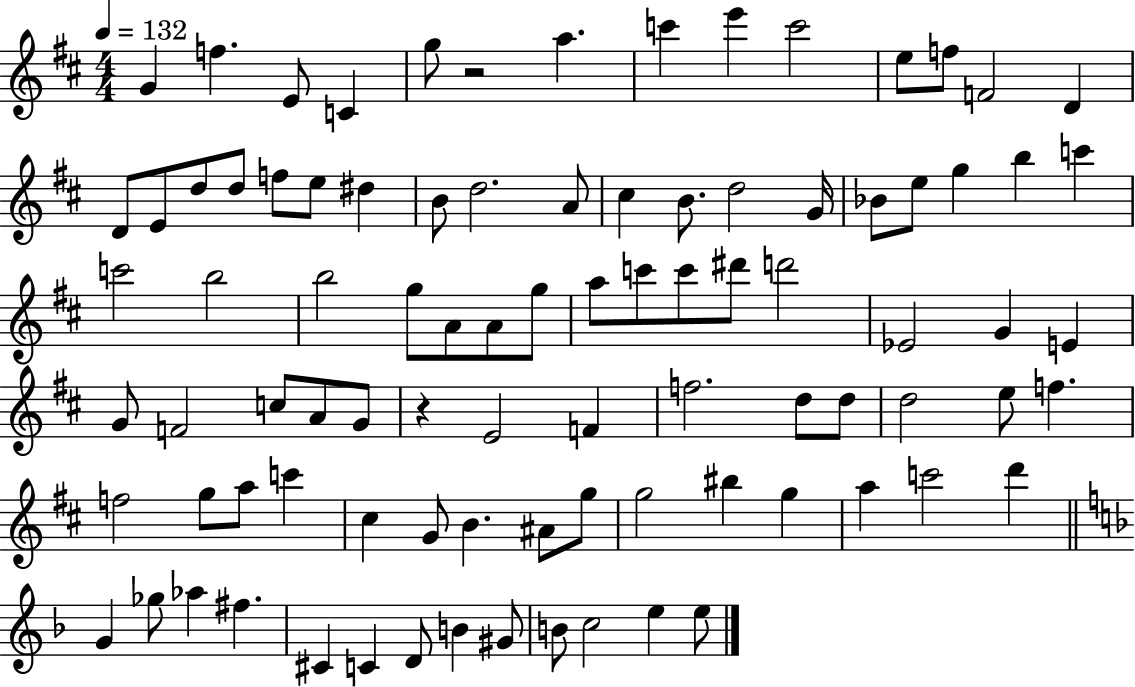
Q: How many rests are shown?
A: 2